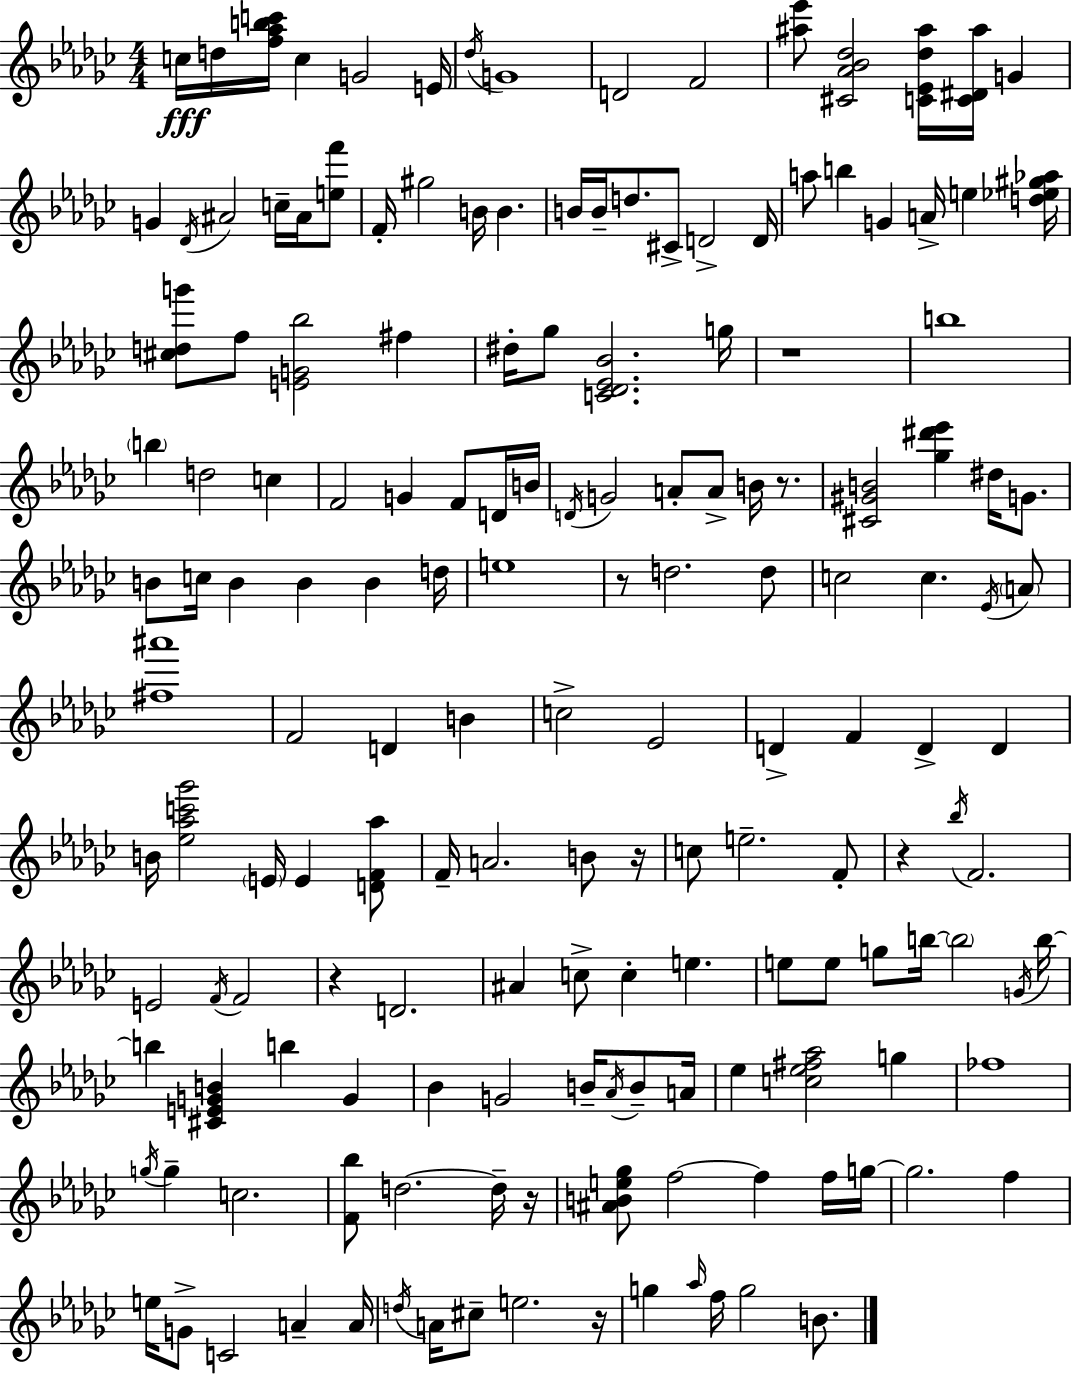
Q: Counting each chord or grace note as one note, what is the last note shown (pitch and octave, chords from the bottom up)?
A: B4